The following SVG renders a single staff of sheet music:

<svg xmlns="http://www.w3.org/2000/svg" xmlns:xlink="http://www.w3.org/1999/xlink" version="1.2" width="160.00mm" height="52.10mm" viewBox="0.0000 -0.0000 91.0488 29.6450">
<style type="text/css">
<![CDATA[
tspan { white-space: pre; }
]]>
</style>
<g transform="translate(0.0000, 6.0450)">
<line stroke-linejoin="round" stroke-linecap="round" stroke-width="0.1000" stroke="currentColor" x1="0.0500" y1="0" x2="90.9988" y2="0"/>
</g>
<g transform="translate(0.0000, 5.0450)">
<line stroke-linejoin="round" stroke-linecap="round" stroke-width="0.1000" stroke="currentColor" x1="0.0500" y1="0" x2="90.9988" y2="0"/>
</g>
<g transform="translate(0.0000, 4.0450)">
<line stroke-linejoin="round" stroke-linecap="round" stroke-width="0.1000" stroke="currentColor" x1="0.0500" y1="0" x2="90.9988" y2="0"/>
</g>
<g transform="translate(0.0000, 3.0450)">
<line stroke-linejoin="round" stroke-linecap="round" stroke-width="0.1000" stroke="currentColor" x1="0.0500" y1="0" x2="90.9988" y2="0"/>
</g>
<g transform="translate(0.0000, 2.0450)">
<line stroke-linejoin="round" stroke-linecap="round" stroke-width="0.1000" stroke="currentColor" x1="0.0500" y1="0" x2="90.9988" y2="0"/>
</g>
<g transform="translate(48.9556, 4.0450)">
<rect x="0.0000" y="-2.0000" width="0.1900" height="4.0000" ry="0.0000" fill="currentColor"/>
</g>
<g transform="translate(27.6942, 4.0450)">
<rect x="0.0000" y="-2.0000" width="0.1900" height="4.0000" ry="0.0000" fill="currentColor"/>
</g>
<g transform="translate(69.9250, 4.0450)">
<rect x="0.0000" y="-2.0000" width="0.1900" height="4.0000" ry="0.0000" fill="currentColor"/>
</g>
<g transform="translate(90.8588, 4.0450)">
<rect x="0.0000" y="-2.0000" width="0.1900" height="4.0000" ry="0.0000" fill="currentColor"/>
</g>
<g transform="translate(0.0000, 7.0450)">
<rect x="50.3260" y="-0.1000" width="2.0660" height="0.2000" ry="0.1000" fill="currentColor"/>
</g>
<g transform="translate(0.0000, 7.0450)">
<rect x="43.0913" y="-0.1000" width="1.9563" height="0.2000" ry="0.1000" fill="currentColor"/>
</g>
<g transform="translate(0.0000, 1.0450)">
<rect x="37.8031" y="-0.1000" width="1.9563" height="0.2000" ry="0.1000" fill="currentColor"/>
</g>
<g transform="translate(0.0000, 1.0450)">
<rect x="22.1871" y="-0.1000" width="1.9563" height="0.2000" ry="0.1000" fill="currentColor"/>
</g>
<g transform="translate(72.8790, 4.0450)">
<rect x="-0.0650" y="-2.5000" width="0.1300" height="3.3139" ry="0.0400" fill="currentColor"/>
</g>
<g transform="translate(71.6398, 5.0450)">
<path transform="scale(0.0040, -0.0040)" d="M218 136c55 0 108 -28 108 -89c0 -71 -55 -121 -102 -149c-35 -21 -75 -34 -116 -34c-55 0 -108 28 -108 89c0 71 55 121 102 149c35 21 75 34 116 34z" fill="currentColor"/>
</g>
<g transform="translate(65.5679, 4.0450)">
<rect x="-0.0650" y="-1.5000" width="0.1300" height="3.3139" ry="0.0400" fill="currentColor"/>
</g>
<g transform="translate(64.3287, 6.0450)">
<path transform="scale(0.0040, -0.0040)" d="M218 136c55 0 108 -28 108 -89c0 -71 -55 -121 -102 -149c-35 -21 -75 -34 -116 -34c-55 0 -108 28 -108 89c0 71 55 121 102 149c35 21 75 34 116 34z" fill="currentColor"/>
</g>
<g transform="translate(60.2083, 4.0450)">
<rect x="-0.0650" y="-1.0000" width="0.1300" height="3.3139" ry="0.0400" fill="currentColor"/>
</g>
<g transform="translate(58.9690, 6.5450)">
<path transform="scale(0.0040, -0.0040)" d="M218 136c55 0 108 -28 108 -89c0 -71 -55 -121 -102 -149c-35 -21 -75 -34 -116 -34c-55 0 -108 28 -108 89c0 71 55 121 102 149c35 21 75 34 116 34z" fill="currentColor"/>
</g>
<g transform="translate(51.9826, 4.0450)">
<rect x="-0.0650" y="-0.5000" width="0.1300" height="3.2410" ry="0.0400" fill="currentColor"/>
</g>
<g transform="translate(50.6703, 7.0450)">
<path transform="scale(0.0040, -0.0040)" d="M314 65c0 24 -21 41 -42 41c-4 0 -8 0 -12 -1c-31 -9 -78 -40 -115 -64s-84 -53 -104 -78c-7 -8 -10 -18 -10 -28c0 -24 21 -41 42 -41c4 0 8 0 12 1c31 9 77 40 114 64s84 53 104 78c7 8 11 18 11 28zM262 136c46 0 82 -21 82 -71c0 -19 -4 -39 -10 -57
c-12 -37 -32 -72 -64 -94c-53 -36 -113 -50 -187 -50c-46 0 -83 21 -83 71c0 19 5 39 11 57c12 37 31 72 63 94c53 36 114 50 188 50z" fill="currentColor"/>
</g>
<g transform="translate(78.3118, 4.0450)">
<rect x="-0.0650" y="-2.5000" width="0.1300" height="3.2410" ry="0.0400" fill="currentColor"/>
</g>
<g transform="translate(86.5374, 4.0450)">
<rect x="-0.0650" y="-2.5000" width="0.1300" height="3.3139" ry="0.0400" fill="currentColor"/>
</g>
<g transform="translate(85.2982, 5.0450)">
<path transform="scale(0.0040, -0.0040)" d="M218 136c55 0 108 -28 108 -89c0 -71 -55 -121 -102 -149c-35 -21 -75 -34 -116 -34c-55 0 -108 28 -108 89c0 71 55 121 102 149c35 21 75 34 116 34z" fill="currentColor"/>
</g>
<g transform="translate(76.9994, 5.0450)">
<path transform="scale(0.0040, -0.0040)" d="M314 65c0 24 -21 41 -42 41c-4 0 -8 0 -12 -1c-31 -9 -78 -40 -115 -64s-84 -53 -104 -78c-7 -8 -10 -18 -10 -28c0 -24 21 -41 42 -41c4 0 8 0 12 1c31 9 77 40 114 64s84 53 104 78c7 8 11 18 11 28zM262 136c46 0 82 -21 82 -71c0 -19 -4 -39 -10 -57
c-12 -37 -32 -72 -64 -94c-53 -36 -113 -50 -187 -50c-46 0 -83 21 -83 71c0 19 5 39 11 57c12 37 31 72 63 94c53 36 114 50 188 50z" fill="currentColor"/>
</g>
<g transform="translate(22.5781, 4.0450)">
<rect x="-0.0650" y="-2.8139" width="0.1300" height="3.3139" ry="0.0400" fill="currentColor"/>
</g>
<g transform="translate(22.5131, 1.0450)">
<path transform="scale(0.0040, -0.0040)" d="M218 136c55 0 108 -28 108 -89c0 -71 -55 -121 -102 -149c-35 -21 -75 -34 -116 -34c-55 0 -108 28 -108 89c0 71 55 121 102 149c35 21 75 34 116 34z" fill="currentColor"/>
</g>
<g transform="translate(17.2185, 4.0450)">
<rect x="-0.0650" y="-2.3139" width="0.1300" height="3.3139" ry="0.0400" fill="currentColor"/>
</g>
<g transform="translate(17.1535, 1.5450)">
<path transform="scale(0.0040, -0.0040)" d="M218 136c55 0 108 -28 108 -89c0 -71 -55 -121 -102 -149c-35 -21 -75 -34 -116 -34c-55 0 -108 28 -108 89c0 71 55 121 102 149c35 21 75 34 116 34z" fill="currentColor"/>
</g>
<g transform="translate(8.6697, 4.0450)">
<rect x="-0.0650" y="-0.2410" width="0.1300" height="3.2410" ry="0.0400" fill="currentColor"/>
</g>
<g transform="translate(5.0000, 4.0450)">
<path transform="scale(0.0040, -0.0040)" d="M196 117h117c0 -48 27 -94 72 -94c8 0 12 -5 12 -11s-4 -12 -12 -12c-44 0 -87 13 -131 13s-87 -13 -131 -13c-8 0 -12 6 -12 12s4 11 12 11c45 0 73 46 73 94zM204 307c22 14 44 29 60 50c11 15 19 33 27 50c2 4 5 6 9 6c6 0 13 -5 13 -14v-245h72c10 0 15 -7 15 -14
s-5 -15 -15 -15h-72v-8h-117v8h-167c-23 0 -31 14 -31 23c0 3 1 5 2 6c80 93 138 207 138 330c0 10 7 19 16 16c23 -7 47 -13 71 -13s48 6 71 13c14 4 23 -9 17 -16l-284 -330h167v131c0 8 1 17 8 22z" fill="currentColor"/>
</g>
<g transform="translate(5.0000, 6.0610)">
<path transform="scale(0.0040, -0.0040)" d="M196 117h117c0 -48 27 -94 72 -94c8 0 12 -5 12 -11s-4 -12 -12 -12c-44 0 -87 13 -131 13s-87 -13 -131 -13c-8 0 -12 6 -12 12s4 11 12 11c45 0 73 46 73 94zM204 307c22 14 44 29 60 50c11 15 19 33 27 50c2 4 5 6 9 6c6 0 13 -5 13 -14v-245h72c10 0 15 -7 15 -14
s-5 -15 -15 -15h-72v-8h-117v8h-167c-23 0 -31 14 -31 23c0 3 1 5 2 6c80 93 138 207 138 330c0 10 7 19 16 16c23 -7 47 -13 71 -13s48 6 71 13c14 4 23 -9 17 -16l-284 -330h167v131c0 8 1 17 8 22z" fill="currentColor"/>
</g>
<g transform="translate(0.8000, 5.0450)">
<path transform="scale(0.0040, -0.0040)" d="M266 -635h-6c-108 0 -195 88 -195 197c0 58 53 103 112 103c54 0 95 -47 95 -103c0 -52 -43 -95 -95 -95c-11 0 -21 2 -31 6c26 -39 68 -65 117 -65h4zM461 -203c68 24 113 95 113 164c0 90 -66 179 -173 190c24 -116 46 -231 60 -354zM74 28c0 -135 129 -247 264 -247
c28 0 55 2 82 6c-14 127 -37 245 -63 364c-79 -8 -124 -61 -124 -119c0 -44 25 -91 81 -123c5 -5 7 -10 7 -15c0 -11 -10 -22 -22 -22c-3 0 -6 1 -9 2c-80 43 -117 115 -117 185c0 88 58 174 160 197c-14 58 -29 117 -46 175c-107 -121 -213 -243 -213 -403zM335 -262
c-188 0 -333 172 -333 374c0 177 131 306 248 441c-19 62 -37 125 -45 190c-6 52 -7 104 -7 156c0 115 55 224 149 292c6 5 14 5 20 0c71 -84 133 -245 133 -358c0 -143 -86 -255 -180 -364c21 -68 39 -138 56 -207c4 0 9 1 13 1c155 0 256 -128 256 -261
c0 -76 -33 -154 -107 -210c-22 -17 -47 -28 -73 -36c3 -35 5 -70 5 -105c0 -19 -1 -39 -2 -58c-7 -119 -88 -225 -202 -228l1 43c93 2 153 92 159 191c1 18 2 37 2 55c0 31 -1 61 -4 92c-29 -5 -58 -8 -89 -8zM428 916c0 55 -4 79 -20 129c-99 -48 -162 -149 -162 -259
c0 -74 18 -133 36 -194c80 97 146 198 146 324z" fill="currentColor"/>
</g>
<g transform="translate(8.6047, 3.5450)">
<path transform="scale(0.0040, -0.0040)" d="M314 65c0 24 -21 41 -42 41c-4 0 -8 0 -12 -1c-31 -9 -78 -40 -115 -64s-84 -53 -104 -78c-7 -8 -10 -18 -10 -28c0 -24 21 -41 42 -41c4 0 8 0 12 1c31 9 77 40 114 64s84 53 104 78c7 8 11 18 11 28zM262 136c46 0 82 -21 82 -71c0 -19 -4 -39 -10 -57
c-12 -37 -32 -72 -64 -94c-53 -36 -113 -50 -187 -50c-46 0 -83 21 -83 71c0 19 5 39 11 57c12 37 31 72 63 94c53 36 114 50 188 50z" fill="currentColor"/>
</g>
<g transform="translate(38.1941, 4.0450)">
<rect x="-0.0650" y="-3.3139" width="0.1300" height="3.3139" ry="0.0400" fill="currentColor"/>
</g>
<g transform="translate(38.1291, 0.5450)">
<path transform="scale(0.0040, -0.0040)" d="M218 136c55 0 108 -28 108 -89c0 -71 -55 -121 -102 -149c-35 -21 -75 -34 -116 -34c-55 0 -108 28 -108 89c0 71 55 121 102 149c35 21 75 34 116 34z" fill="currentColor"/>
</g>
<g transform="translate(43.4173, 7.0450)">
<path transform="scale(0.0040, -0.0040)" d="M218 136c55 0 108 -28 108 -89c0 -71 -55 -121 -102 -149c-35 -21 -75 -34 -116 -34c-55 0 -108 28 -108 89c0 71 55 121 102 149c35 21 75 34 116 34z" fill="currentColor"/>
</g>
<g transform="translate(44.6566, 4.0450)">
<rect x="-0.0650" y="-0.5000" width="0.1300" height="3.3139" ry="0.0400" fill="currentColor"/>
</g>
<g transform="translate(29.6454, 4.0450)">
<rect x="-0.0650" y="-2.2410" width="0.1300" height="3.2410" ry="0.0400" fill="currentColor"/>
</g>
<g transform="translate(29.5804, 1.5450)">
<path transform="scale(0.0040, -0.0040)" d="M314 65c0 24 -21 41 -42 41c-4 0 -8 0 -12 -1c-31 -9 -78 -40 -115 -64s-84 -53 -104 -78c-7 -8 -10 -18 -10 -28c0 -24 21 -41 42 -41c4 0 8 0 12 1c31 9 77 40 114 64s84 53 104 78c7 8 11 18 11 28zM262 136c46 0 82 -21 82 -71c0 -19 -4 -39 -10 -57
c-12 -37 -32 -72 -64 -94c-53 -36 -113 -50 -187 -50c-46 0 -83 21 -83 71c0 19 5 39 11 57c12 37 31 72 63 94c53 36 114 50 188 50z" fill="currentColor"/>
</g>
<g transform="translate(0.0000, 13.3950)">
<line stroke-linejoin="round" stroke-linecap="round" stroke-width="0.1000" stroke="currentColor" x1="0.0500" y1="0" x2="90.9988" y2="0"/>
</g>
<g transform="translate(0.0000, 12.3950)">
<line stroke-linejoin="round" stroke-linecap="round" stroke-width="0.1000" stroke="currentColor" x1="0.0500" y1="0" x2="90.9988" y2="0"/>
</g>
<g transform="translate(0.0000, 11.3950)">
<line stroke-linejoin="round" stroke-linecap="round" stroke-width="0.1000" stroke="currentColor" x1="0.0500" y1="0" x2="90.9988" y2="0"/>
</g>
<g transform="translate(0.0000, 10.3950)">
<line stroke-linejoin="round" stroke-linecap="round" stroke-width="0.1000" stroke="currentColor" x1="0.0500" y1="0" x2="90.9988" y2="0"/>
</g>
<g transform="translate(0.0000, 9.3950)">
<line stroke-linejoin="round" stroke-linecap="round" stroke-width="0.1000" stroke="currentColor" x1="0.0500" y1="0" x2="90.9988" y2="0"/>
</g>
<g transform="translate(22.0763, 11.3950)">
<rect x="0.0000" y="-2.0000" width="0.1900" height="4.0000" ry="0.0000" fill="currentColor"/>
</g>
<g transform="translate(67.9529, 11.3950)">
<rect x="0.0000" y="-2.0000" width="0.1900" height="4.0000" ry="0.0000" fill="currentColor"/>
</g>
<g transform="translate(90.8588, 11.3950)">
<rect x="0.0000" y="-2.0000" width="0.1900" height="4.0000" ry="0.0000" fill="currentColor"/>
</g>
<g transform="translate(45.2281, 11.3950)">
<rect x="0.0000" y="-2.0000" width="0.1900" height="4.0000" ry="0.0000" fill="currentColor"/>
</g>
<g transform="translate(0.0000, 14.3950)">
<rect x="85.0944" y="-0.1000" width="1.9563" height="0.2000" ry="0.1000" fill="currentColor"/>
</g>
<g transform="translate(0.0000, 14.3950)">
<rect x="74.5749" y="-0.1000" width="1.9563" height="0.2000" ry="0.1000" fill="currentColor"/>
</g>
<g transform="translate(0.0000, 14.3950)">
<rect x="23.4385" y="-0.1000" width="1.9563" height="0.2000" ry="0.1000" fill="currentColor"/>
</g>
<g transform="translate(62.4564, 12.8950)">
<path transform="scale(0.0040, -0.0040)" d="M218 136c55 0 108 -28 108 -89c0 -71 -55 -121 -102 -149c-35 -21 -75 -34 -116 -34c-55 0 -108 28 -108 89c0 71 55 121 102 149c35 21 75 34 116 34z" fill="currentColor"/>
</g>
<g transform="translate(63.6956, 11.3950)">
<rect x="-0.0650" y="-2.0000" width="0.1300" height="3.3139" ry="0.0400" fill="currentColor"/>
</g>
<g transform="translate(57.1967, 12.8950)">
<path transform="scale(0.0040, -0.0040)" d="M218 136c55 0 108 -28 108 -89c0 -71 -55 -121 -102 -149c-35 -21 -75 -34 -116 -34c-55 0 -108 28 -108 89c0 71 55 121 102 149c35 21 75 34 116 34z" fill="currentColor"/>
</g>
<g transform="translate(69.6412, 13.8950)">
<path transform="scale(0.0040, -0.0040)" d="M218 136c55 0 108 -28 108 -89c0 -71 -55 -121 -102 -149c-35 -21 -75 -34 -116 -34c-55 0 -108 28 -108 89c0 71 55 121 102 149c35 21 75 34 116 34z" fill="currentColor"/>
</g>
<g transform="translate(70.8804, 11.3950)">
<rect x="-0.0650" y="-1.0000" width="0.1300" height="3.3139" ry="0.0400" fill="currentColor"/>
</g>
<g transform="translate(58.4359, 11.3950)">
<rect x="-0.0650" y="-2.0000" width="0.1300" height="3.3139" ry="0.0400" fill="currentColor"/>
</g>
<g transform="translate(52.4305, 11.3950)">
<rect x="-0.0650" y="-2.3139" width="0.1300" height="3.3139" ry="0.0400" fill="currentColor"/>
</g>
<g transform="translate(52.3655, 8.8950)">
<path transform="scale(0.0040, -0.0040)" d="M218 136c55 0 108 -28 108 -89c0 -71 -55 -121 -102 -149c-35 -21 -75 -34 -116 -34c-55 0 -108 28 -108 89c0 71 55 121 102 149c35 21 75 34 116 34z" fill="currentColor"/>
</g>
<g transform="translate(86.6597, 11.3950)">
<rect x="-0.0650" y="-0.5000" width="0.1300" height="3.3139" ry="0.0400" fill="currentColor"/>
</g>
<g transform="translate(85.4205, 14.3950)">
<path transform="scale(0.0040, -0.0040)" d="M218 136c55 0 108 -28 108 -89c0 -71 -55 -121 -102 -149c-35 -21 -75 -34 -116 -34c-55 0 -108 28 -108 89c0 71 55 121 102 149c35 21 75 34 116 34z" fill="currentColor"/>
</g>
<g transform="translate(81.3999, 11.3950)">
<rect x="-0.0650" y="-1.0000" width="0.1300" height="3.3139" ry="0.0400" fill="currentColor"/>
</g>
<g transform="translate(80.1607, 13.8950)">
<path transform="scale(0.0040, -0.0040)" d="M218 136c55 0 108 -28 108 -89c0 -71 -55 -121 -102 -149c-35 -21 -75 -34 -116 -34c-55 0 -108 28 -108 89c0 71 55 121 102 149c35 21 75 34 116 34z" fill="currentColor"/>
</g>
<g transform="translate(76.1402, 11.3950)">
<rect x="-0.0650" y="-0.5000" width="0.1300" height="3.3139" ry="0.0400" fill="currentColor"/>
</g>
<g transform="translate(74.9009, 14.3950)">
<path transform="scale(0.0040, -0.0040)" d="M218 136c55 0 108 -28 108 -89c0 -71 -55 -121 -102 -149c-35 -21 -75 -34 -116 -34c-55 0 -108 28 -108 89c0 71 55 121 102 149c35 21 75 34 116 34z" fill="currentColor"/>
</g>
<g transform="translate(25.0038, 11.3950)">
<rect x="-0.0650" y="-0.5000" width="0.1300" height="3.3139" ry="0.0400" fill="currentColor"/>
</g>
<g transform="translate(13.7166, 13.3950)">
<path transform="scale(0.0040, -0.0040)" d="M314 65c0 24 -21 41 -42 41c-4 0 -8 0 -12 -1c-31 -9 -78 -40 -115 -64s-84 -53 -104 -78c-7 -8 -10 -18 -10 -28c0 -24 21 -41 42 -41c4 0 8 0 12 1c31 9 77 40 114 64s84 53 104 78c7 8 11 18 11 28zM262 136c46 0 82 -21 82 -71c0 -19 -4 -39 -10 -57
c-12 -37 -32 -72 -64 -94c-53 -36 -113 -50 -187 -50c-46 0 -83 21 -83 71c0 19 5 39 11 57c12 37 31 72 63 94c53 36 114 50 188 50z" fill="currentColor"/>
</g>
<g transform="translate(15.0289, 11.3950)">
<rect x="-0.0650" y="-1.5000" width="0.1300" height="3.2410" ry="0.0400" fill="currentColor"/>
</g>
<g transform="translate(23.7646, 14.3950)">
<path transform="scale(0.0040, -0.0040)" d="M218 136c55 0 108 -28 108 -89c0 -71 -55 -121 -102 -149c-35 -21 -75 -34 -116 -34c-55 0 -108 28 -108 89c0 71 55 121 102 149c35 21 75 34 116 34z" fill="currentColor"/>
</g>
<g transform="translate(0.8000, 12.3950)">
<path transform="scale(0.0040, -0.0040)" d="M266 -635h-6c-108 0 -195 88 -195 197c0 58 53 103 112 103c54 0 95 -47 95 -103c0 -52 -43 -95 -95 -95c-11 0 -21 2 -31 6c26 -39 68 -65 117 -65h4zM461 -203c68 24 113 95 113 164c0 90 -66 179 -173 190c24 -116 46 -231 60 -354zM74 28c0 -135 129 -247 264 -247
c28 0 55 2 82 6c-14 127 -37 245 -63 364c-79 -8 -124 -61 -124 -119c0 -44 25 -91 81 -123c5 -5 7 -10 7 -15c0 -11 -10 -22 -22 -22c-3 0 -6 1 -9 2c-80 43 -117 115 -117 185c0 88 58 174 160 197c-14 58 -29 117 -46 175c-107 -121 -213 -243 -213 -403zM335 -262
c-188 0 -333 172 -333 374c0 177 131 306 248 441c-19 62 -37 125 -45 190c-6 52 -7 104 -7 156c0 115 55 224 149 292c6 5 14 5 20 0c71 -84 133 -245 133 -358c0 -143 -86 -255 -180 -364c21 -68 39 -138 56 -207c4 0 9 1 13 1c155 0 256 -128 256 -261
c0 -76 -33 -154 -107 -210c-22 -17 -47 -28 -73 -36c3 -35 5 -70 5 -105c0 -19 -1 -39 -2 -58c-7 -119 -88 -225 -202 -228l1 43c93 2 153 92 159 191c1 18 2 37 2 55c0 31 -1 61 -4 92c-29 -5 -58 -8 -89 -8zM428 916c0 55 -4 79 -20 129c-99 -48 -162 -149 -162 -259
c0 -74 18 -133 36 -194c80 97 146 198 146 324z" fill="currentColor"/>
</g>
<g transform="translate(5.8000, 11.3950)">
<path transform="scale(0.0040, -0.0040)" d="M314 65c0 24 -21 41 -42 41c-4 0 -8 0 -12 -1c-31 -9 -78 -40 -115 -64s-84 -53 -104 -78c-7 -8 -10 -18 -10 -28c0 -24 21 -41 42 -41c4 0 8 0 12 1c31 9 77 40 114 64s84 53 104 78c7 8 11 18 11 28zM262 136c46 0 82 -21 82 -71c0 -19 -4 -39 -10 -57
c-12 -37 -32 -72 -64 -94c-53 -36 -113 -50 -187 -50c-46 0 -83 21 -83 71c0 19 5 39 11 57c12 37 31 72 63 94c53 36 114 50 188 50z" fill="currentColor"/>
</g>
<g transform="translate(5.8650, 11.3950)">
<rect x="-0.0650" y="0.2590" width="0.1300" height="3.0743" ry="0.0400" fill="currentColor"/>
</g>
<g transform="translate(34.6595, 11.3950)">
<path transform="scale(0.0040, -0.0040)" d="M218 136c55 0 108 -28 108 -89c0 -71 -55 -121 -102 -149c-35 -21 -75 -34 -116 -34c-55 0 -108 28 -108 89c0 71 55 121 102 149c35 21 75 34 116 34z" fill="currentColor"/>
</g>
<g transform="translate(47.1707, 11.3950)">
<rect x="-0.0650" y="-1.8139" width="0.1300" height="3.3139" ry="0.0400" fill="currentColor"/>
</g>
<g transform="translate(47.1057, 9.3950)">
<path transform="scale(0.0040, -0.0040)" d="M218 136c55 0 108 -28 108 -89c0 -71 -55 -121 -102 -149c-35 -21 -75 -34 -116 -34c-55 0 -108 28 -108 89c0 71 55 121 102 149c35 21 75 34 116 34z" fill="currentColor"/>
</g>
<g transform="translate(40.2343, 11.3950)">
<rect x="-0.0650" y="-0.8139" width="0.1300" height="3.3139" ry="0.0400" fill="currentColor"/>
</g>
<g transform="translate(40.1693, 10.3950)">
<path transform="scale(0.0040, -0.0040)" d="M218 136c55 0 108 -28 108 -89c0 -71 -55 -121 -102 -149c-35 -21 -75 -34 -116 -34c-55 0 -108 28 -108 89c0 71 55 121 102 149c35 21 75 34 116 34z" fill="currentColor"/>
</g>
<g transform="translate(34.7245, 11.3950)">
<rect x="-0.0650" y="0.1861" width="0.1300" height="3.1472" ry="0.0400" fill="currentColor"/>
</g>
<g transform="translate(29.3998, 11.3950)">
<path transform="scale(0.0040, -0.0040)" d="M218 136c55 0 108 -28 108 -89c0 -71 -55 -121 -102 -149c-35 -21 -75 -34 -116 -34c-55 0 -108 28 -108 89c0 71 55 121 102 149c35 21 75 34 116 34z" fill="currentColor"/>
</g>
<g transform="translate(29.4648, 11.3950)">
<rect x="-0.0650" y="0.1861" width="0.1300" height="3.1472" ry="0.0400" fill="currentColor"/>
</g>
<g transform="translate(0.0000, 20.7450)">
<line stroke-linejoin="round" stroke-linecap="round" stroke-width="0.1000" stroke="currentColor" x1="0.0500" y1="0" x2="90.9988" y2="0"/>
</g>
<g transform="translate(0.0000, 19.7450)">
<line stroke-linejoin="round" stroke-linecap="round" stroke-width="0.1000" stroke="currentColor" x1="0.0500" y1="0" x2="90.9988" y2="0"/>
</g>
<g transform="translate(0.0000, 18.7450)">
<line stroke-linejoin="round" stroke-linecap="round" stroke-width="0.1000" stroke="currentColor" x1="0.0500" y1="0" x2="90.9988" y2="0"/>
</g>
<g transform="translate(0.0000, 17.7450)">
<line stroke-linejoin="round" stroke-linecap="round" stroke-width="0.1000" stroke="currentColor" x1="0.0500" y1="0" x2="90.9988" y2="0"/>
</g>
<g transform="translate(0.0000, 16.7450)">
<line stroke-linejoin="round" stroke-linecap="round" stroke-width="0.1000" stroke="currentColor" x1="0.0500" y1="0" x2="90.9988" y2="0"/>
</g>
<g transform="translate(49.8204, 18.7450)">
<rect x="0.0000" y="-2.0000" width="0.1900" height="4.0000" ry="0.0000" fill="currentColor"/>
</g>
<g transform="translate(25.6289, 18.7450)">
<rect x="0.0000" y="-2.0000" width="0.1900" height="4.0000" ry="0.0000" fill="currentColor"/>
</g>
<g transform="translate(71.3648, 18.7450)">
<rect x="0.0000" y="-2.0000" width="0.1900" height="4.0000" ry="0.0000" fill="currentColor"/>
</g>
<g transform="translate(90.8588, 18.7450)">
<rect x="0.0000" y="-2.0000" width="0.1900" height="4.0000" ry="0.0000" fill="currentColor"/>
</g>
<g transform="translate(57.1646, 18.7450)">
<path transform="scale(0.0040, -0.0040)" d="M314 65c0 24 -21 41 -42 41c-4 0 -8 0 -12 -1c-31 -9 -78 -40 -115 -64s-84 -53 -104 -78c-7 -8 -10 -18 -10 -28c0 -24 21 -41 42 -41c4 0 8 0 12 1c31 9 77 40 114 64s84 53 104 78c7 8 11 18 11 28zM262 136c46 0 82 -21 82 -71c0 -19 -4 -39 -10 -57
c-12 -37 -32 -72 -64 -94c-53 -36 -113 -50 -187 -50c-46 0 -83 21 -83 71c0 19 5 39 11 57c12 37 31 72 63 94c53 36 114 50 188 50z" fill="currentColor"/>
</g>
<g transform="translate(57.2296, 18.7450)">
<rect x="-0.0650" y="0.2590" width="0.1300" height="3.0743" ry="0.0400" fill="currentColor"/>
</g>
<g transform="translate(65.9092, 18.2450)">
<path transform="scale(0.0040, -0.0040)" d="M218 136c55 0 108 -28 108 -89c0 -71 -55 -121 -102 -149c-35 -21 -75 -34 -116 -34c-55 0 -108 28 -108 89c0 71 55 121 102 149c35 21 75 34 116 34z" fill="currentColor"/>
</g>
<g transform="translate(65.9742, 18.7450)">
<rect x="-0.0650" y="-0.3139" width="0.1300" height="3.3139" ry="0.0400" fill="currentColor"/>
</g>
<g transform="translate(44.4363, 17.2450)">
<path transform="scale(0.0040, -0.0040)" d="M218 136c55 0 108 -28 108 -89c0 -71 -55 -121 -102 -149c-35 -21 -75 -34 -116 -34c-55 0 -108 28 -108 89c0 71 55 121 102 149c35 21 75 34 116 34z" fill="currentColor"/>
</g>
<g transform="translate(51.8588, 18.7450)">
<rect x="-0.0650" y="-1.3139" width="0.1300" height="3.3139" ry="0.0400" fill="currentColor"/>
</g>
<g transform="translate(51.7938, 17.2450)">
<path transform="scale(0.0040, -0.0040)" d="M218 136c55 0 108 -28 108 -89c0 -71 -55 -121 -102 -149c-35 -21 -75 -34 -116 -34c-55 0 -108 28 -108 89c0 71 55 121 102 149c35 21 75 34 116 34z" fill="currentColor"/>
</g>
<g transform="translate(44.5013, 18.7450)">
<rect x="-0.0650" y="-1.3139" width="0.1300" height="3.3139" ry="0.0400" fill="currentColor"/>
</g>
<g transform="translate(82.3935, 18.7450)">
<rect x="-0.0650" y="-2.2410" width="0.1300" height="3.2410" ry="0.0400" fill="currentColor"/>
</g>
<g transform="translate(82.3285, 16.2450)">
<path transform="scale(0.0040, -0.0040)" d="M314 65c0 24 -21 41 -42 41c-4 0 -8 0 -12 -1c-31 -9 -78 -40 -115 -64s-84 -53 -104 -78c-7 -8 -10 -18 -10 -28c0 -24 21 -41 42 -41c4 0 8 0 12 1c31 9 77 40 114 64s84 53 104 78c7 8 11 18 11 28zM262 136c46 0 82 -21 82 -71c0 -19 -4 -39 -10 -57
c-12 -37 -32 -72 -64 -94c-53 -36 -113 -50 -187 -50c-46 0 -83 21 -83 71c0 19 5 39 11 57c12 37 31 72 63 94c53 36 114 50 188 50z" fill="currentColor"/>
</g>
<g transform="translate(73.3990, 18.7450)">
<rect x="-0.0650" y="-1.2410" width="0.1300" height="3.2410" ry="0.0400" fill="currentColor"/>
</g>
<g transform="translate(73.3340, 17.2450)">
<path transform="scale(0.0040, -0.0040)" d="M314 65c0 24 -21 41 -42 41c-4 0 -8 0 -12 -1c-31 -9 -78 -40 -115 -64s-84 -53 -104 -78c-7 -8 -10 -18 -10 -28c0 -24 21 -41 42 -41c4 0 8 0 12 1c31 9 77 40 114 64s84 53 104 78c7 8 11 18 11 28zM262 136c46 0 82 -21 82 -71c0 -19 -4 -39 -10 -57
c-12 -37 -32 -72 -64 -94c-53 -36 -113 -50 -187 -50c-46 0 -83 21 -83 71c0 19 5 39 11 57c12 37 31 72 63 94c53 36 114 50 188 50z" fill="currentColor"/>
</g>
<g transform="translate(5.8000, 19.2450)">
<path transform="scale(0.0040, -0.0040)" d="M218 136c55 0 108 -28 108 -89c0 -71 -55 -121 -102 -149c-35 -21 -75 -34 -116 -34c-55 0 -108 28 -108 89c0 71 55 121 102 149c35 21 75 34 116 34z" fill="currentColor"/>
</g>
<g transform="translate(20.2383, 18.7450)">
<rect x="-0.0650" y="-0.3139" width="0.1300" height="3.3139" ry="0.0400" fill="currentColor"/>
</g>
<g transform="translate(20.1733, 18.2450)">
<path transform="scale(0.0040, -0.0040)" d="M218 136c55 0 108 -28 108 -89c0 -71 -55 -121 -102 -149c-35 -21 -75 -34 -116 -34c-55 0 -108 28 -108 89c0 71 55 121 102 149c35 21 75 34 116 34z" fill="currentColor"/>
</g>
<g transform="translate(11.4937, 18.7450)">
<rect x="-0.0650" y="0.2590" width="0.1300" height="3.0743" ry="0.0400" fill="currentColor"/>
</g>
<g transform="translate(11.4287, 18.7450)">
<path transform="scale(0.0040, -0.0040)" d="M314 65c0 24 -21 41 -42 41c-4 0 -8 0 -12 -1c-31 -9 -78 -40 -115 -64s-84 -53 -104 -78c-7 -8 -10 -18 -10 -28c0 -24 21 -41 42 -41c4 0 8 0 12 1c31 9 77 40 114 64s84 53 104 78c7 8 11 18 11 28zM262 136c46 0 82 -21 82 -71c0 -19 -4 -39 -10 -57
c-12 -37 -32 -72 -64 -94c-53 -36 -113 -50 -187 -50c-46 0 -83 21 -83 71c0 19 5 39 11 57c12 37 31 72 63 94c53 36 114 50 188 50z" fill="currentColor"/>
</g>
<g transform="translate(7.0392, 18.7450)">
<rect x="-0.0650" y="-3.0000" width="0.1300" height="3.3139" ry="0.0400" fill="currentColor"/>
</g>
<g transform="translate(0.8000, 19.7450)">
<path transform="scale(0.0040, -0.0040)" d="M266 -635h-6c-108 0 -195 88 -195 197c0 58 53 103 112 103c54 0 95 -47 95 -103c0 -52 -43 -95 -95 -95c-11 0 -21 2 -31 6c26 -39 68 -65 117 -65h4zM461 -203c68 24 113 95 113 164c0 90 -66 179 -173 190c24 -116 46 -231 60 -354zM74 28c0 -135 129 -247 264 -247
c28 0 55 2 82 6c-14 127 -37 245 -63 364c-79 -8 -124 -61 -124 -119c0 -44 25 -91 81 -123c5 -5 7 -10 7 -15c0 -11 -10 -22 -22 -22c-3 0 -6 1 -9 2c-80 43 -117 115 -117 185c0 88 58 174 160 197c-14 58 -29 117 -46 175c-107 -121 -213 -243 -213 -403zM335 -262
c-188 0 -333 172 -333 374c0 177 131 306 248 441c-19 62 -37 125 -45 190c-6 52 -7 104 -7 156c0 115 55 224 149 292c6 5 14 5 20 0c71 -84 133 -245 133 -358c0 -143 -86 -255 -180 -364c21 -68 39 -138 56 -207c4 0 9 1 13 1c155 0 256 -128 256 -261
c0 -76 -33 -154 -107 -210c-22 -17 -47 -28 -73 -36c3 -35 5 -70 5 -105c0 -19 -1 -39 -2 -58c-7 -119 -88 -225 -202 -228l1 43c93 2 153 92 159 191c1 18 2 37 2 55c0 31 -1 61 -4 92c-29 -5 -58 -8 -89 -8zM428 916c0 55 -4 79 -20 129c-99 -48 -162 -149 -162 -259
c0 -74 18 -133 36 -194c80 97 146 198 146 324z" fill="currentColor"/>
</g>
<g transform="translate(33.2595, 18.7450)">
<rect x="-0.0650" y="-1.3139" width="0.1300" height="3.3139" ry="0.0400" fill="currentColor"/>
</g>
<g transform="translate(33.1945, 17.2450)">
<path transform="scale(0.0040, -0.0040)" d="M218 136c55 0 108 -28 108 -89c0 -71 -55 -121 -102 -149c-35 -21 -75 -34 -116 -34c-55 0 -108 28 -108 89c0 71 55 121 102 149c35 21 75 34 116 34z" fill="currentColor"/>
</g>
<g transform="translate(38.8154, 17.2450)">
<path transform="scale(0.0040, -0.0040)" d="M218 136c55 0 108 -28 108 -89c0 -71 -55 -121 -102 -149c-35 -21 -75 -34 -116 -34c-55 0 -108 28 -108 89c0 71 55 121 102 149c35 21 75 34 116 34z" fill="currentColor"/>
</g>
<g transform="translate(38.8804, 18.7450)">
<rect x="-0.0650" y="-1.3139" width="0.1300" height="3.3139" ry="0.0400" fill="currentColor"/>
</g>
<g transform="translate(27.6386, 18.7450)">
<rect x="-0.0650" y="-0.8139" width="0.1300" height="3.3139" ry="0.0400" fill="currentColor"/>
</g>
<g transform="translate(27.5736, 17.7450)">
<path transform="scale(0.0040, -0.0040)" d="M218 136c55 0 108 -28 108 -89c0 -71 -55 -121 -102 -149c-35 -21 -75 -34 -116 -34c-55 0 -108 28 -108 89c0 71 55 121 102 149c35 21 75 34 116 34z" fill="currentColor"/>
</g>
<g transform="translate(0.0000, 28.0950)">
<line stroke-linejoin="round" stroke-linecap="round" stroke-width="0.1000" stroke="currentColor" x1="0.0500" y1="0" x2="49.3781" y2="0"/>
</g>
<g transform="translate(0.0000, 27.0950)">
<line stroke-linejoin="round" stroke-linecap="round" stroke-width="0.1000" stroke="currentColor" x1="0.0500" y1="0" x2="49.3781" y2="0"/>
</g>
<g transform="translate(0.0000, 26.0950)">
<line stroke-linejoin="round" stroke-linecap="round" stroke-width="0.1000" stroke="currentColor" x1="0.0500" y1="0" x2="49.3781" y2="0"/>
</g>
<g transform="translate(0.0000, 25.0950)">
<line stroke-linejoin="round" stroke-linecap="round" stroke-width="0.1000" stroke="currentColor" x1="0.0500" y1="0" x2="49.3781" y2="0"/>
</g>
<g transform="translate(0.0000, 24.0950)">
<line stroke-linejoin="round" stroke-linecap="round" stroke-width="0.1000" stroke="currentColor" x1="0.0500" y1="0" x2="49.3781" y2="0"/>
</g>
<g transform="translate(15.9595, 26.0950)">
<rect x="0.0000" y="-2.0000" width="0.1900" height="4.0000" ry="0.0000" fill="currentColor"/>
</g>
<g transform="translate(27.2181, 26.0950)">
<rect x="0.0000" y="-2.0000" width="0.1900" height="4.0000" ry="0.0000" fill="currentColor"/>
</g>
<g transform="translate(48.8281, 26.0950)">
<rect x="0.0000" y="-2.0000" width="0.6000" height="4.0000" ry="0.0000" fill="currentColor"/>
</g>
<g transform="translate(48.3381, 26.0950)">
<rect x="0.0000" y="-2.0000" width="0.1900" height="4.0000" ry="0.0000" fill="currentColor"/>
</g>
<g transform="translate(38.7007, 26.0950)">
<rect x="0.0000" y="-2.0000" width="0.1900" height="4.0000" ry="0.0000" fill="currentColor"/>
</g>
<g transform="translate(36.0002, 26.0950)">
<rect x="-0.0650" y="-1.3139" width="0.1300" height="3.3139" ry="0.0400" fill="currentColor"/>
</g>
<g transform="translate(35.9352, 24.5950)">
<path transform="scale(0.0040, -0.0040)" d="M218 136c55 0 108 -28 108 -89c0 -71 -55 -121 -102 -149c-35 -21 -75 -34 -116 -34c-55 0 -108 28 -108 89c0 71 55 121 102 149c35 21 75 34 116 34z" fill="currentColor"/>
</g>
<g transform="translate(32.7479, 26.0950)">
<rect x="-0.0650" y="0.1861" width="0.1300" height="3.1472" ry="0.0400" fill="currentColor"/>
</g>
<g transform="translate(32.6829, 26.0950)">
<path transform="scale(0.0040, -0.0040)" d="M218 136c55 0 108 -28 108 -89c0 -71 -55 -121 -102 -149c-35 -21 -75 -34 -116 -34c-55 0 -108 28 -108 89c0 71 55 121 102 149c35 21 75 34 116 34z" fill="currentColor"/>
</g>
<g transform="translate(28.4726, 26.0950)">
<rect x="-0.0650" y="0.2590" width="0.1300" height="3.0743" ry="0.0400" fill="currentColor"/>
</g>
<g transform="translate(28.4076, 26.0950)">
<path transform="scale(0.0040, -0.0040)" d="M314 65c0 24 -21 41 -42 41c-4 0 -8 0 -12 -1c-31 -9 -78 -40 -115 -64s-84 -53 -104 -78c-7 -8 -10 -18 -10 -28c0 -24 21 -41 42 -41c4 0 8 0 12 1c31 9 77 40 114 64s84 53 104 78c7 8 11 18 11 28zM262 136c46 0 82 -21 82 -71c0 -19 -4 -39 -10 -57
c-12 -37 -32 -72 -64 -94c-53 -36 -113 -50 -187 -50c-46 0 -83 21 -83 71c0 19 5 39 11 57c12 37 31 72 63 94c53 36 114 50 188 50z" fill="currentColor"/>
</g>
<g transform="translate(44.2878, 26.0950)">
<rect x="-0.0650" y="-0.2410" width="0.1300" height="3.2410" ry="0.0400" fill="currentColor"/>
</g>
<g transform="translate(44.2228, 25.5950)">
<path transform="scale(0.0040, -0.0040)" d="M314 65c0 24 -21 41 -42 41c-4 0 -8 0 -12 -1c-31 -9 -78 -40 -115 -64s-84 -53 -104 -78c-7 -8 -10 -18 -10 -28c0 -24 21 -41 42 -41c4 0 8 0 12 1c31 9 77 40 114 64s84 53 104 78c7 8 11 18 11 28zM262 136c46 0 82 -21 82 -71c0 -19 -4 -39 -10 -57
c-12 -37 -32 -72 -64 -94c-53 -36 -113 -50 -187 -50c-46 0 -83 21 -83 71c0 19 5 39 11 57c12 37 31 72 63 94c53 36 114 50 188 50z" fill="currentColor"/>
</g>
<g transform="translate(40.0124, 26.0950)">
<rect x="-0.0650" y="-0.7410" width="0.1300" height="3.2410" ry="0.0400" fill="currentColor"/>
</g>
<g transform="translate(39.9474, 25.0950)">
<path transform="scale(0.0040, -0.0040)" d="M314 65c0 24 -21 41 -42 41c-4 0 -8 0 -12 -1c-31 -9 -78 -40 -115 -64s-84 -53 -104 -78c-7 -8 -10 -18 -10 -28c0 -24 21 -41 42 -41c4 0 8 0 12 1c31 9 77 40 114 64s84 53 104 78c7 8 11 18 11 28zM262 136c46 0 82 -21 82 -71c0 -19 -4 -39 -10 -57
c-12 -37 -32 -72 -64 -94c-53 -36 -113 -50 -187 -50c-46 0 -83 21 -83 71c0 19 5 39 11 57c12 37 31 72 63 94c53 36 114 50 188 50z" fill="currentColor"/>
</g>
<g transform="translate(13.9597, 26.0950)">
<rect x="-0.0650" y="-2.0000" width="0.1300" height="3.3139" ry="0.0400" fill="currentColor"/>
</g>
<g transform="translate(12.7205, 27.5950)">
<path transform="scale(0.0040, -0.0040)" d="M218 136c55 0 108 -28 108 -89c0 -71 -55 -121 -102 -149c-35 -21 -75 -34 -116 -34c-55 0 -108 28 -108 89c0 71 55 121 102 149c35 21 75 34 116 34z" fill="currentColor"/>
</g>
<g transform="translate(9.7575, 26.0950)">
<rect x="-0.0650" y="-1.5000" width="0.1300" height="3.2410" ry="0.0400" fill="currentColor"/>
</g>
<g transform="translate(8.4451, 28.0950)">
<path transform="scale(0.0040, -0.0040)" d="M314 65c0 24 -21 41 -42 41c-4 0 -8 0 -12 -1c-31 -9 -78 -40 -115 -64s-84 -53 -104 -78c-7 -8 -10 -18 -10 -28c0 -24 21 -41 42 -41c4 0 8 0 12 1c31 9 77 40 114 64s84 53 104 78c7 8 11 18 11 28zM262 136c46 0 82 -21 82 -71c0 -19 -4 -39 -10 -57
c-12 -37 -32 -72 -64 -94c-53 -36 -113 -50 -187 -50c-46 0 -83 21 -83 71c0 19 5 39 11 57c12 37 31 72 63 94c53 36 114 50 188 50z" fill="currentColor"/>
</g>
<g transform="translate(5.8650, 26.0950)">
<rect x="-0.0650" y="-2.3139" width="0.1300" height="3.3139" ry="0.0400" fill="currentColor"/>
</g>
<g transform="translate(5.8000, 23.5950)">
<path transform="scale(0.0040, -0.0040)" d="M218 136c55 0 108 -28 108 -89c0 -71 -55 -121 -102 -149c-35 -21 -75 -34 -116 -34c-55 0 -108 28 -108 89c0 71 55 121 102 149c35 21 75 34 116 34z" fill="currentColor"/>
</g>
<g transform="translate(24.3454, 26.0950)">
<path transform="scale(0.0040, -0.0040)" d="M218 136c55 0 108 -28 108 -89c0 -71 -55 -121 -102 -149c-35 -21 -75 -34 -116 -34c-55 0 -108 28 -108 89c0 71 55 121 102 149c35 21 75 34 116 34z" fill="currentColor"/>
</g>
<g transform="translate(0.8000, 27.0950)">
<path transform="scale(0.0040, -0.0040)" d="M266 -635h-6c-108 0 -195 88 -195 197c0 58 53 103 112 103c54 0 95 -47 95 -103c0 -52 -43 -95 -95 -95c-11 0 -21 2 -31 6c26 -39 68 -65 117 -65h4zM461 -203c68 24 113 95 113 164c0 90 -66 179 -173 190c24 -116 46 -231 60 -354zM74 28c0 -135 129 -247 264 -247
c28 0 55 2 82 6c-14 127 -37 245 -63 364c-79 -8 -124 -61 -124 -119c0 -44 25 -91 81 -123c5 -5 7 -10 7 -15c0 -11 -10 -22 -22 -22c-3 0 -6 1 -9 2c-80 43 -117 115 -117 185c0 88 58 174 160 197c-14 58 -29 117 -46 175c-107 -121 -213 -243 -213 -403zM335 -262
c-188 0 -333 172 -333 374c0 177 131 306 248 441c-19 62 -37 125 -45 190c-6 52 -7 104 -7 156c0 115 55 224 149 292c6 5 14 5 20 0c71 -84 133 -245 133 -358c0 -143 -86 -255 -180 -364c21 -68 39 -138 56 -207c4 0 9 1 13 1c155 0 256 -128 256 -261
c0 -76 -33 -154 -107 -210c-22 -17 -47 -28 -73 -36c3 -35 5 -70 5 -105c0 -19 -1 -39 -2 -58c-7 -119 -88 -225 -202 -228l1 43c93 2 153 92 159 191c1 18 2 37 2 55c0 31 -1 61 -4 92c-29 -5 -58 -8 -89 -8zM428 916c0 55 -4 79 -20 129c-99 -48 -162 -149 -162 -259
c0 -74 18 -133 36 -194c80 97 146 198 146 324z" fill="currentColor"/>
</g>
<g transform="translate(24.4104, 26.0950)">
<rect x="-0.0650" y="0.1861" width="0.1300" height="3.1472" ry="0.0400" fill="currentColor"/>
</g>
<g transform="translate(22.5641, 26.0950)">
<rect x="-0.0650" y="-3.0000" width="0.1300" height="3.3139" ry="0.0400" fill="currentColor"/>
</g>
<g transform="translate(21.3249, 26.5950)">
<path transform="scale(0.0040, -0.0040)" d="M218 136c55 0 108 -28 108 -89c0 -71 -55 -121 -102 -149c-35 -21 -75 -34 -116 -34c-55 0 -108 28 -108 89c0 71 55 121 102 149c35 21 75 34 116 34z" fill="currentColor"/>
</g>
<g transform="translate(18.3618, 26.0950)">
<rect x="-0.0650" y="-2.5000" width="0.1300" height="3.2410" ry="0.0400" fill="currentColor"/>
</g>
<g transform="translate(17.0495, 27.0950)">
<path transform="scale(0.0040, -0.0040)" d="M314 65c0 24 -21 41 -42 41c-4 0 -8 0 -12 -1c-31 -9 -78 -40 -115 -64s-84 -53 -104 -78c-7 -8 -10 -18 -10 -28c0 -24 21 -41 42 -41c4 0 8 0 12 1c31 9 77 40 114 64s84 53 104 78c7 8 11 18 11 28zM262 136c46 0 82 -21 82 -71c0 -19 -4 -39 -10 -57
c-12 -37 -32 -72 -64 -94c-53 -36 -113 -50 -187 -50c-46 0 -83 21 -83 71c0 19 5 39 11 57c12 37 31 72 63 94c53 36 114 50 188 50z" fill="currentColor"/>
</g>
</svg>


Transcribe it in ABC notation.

X:1
T:
M:4/4
L:1/8
K:C
c4 g2 a2 | g4 b2 C2 | C4 D2 E2 | G2 G4 G2 |
B4 E4 | C2 B2 B2 d2 | f2 g2 F2 F2 | D2 C2 D2 C2 |
A2 B4 c2 | d2 e2 e2 e2 | e2 B4 c2 | e4 g4 |
g2 E4 F2 | G4 A2 B2 | B4 B2 e2 | d4 c4 |]